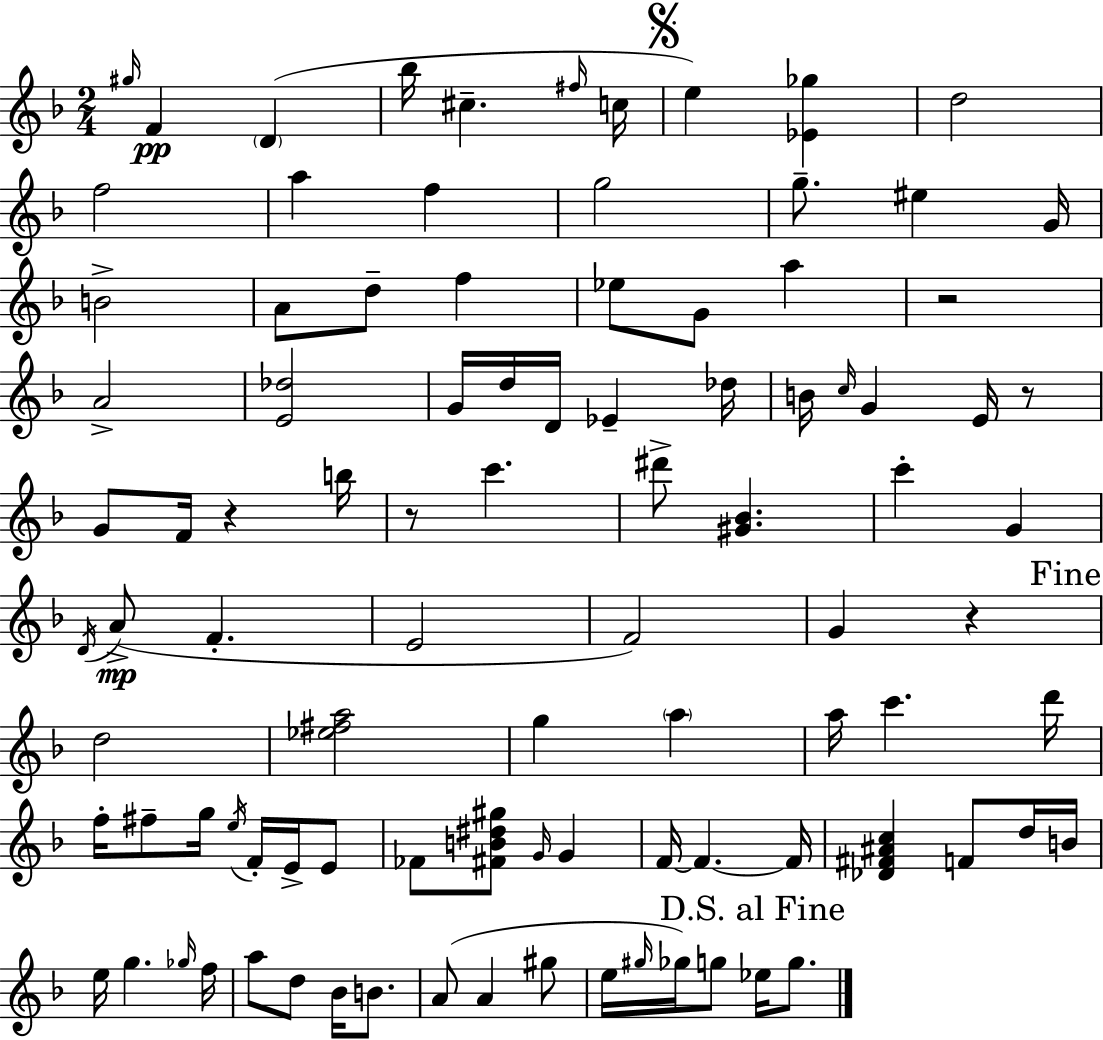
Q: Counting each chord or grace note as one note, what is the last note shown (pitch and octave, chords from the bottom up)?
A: G5